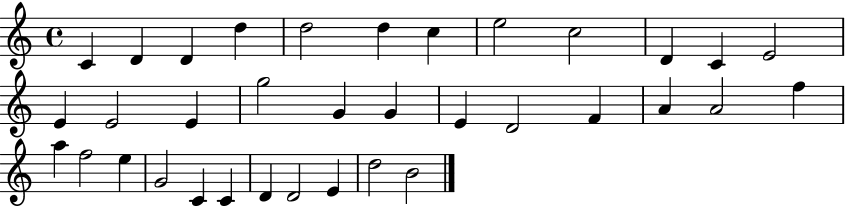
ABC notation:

X:1
T:
M:C
L:1/8
K:C
C2 D2 D2 d2 | d4 d2 c2 | e4 c4 | D2 C2 E4 |
E2 E4 E2 | g4 G2 G2 | E2 D4 F2 | A2 A4 f2 |
a2 f4 e2 | G4 C2 C2 | D2 D4 E2 | d4 B4 |]